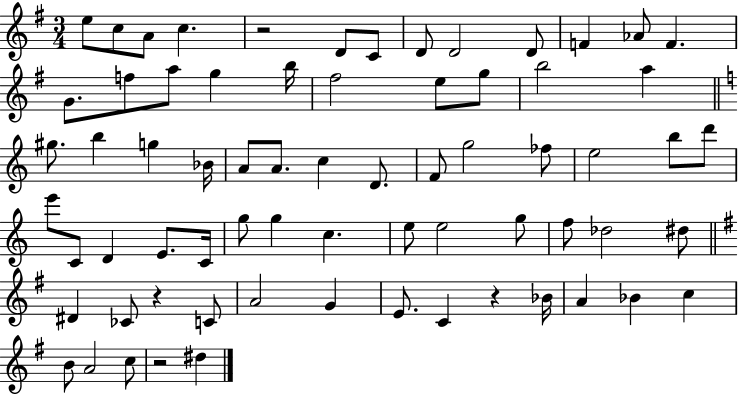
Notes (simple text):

E5/e C5/e A4/e C5/q. R/h D4/e C4/e D4/e D4/h D4/e F4/q Ab4/e F4/q. G4/e. F5/e A5/e G5/q B5/s F#5/h E5/e G5/e B5/h A5/q G#5/e. B5/q G5/q Bb4/s A4/e A4/e. C5/q D4/e. F4/e G5/h Fb5/e E5/h B5/e D6/e E6/e C4/e D4/q E4/e. C4/s G5/e G5/q C5/q. E5/e E5/h G5/e F5/e Db5/h D#5/e D#4/q Cb4/e R/q C4/e A4/h G4/q E4/e. C4/q R/q Bb4/s A4/q Bb4/q C5/q B4/e A4/h C5/e R/h D#5/q